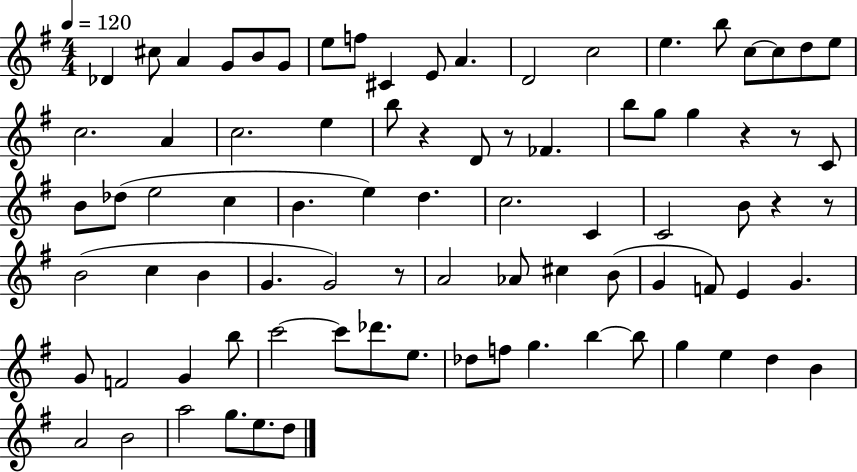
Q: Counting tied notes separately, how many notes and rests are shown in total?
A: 84